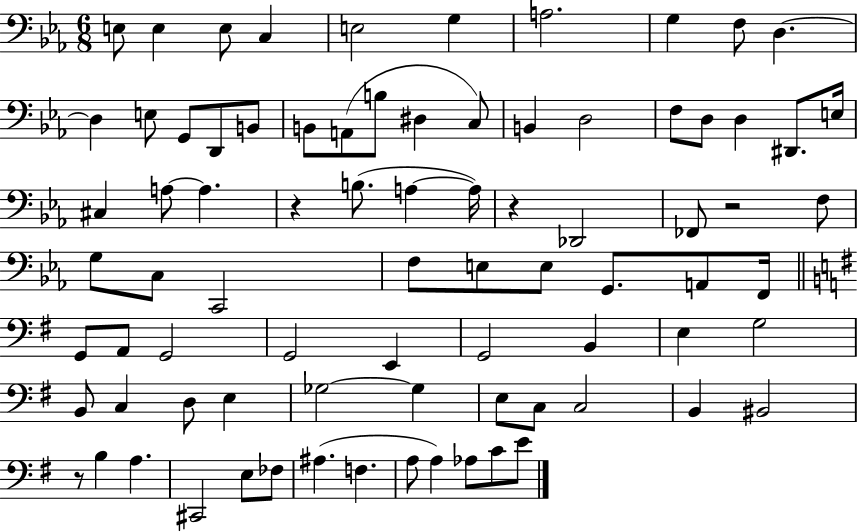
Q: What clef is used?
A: bass